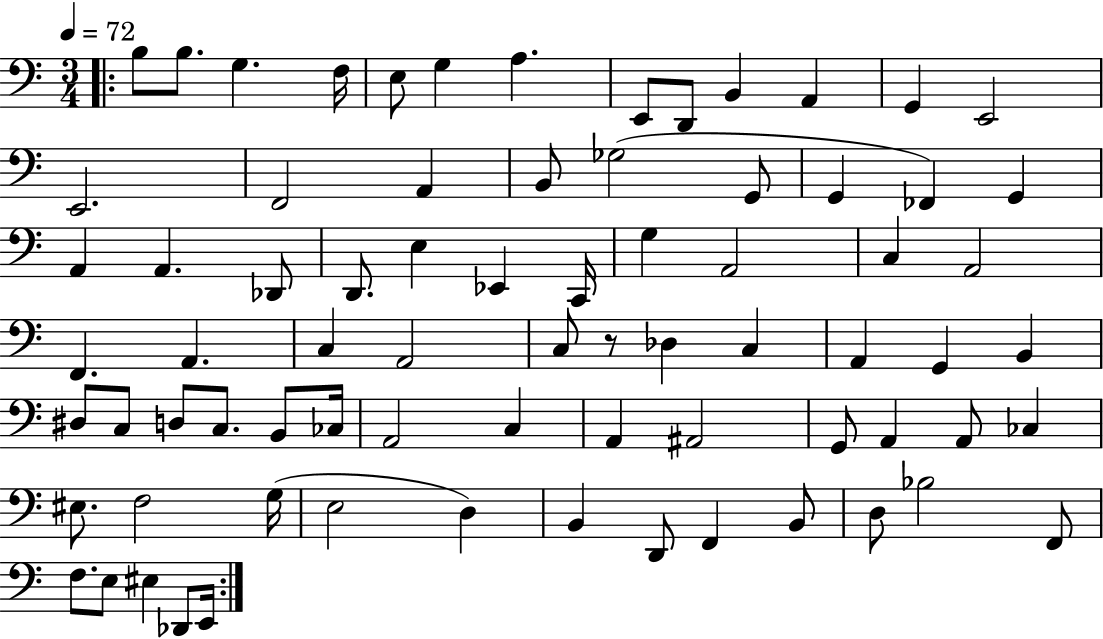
{
  \clef bass
  \numericTimeSignature
  \time 3/4
  \key c \major
  \tempo 4 = 72
  \repeat volta 2 { \bar ".|:" b8 b8. g4. f16 | e8 g4 a4. | e,8 d,8 b,4 a,4 | g,4 e,2 | \break e,2. | f,2 a,4 | b,8 ges2( g,8 | g,4 fes,4) g,4 | \break a,4 a,4. des,8 | d,8. e4 ees,4 c,16 | g4 a,2 | c4 a,2 | \break f,4. a,4. | c4 a,2 | c8 r8 des4 c4 | a,4 g,4 b,4 | \break dis8 c8 d8 c8. b,8 ces16 | a,2 c4 | a,4 ais,2 | g,8 a,4 a,8 ces4 | \break eis8. f2 g16( | e2 d4) | b,4 d,8 f,4 b,8 | d8 bes2 f,8 | \break f8. e8 eis4 des,8 e,16 | }
}